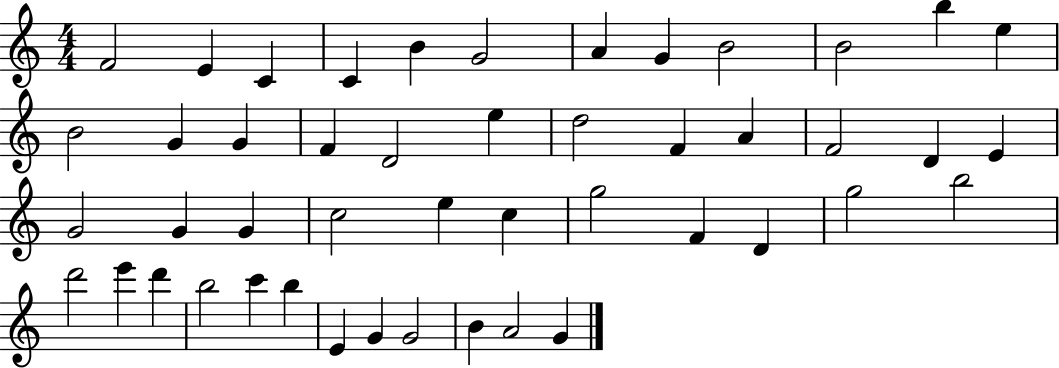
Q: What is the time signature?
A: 4/4